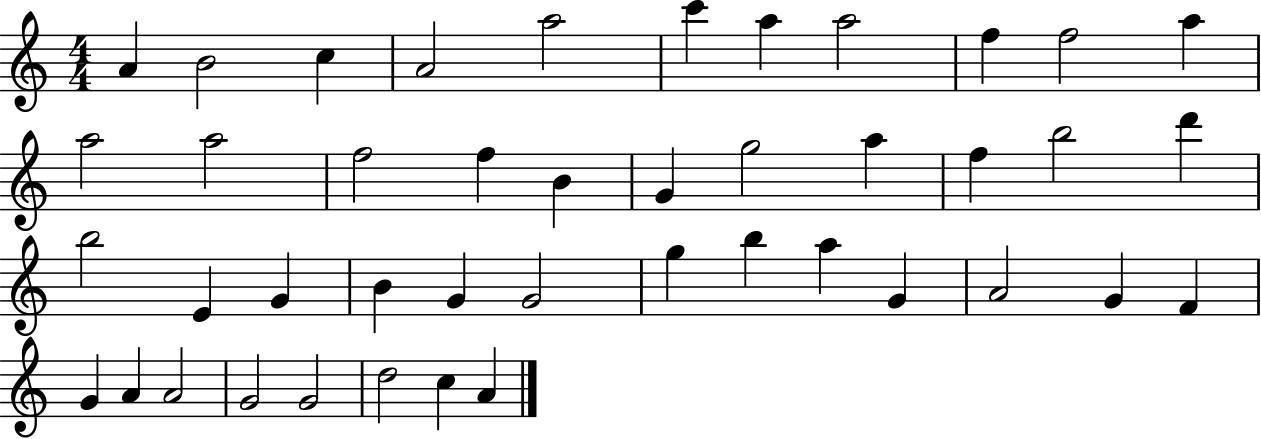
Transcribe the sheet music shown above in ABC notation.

X:1
T:
M:4/4
L:1/8
K:C
A2 B4 c2 | A4 a4 | c'2 a2 a4 | f2 f4 a2 |
a4 a4 | f4 f2 B2 | G2 g4 a2 | f2 b4 d'2 |
b4 E2 G2 | B2 G2 G4 | g2 b2 a2 G2 | A4 G2 F2 |
G2 A2 A4 | G4 G4 | d4 c2 A2 |]